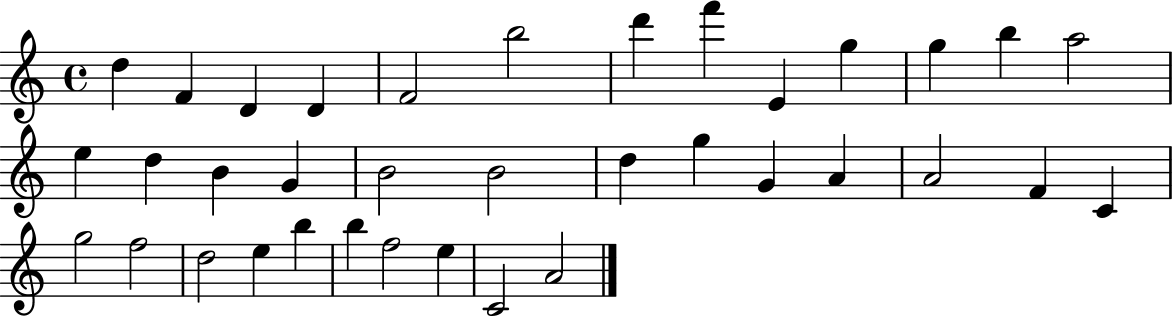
{
  \clef treble
  \time 4/4
  \defaultTimeSignature
  \key c \major
  d''4 f'4 d'4 d'4 | f'2 b''2 | d'''4 f'''4 e'4 g''4 | g''4 b''4 a''2 | \break e''4 d''4 b'4 g'4 | b'2 b'2 | d''4 g''4 g'4 a'4 | a'2 f'4 c'4 | \break g''2 f''2 | d''2 e''4 b''4 | b''4 f''2 e''4 | c'2 a'2 | \break \bar "|."
}